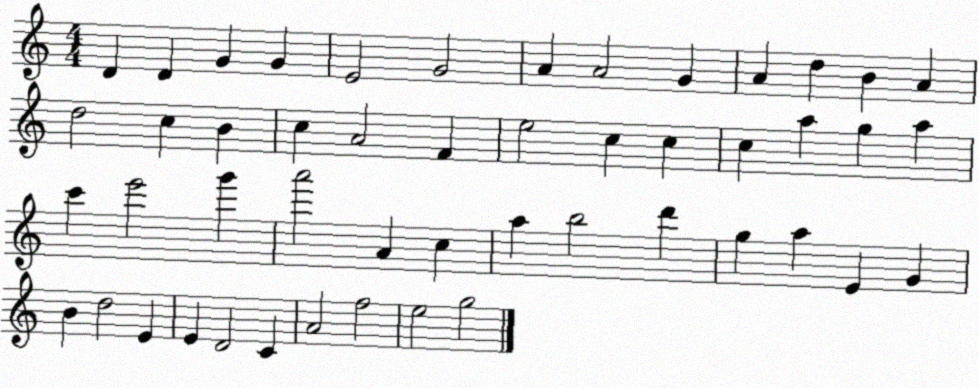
X:1
T:
M:4/4
L:1/8
K:C
D2 D2 G2 G2 | E4 G4 | A2 A4 G2 | A2 d2 B2 A2 |
d4 c2 B2 | c2 A4 F2 | e4 c2 c2 | c2 a2 g2 a2 |
c'2 e'4 g'2 | a'4 A2 c2 | a2 b4 d'2 | g2 a2 E2 G2 |
B2 d4 E2 | E2 D4 C2 | A4 f4 | e4 g4 |]